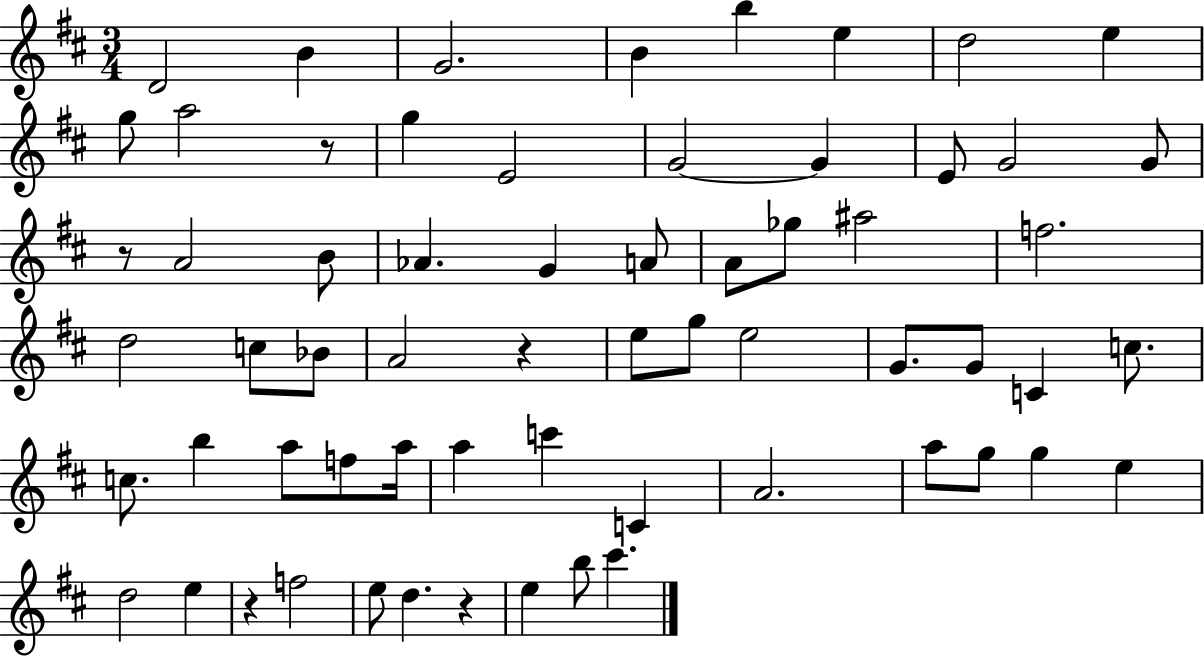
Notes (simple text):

D4/h B4/q G4/h. B4/q B5/q E5/q D5/h E5/q G5/e A5/h R/e G5/q E4/h G4/h G4/q E4/e G4/h G4/e R/e A4/h B4/e Ab4/q. G4/q A4/e A4/e Gb5/e A#5/h F5/h. D5/h C5/e Bb4/e A4/h R/q E5/e G5/e E5/h G4/e. G4/e C4/q C5/e. C5/e. B5/q A5/e F5/e A5/s A5/q C6/q C4/q A4/h. A5/e G5/e G5/q E5/q D5/h E5/q R/q F5/h E5/e D5/q. R/q E5/q B5/e C#6/q.